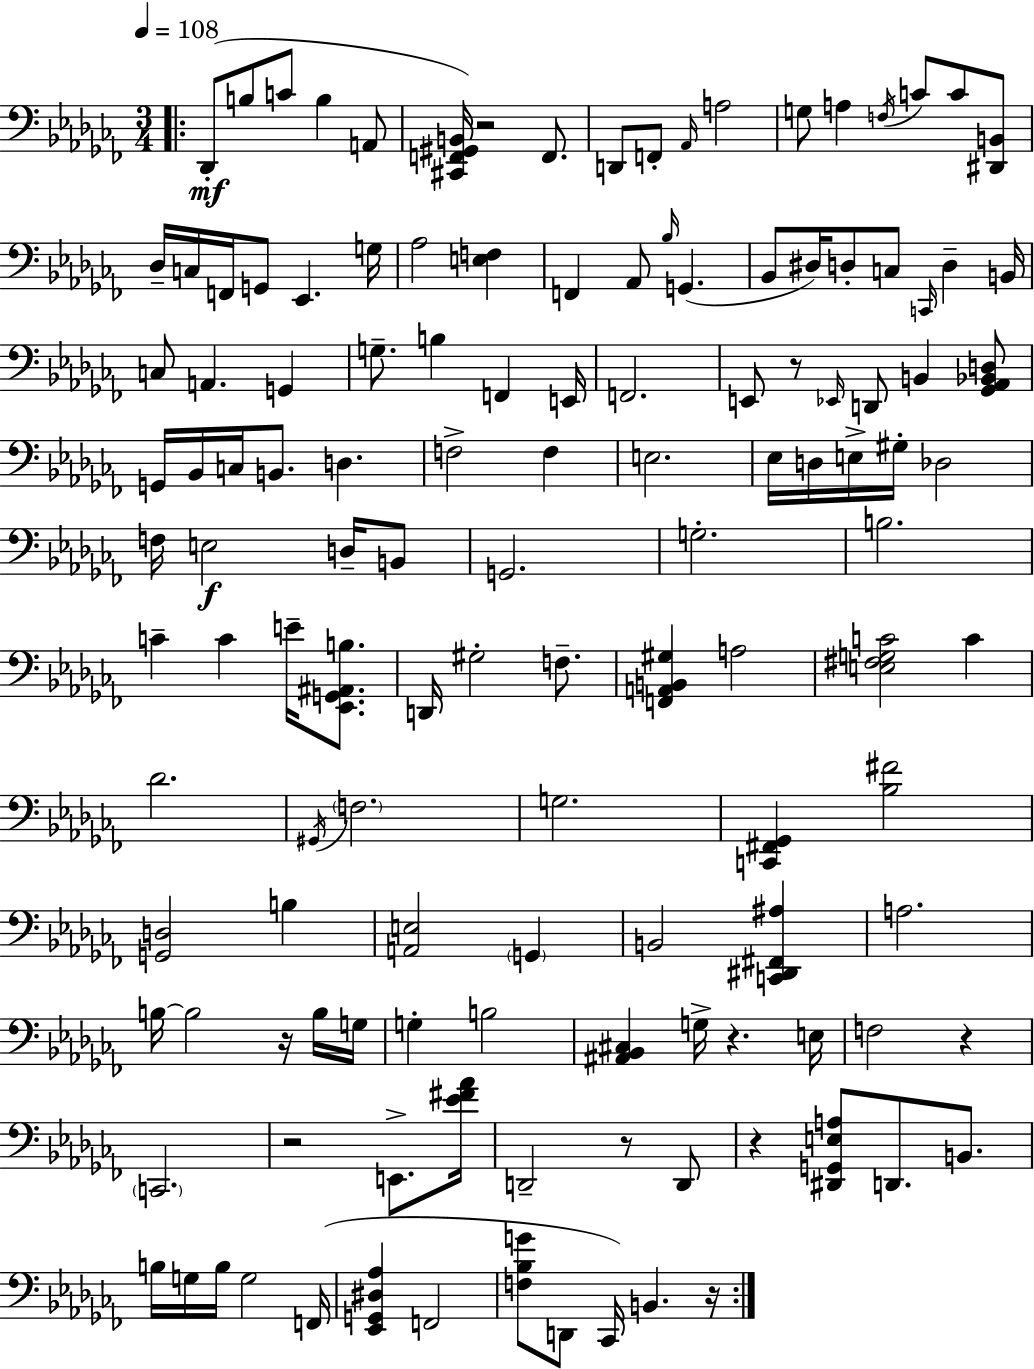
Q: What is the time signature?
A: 3/4